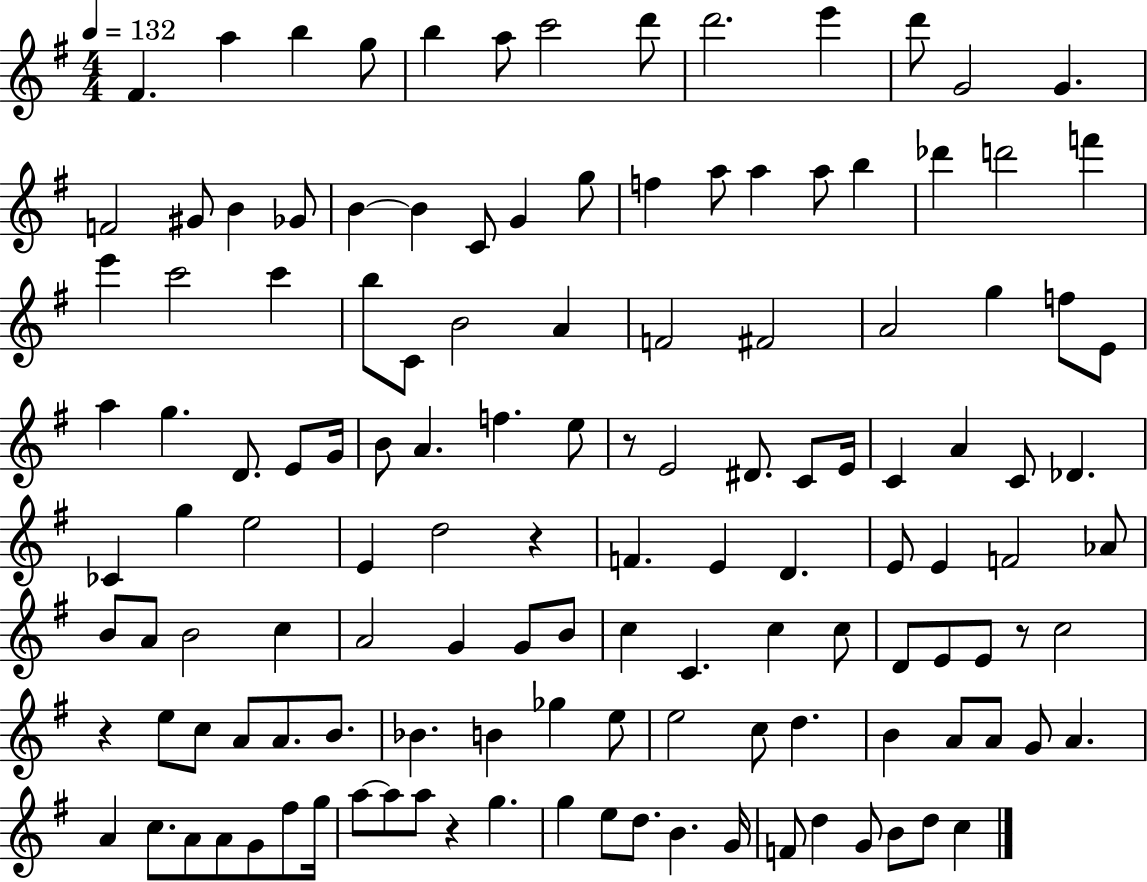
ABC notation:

X:1
T:
M:4/4
L:1/8
Q:1/4=132
K:G
F3 a2 b2 g | b2 a c'4 d' | d'6 e'2 | d' G4 G3 |
=F4 ^G B2 _G | B2- B2 C G2 g | =f2 a a2 a b2 | _d'2 =d'4 =f'2 |
e'2 c'4 c'2 | b C B4 A2 | =F4 ^F4 | A4 g2 =f E |
a2 g3 D3/2 E G/2 | B A3 =f3 e | z E4 ^D3/2 C E/2 | C2 A2 C _D3 |
_C2 g2 e4 | E2 d4 z2 | =F3 E2 D3 | E E2 =F4 _A |
B A B4 c2 | A4 G2 G B | c2 C3 c2 c | D E E z c4 |
z2 e c A A3/2 B3/2 | _B3 =B2 _g2 e | e4 c d3 | B2 A A G A3 |
A2 c3/2 A A G f g/2 | a- a a z2 g3 | g2 e d3/2 B3 G/2 | =F d2 G B d c2 |]